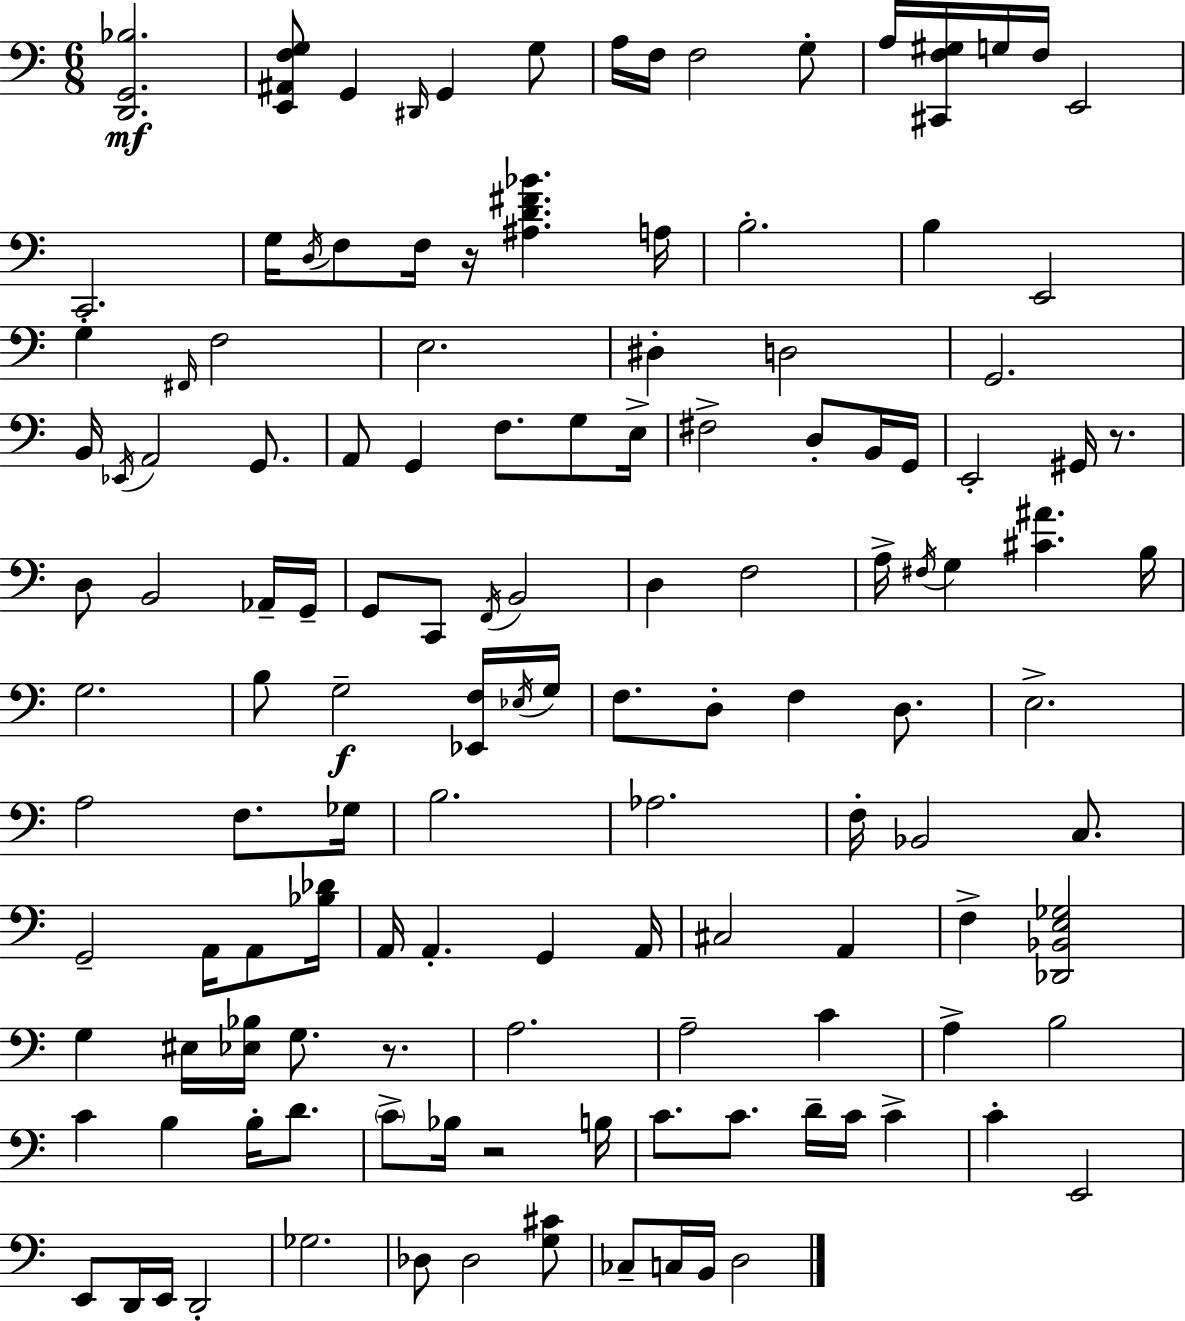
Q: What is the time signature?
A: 6/8